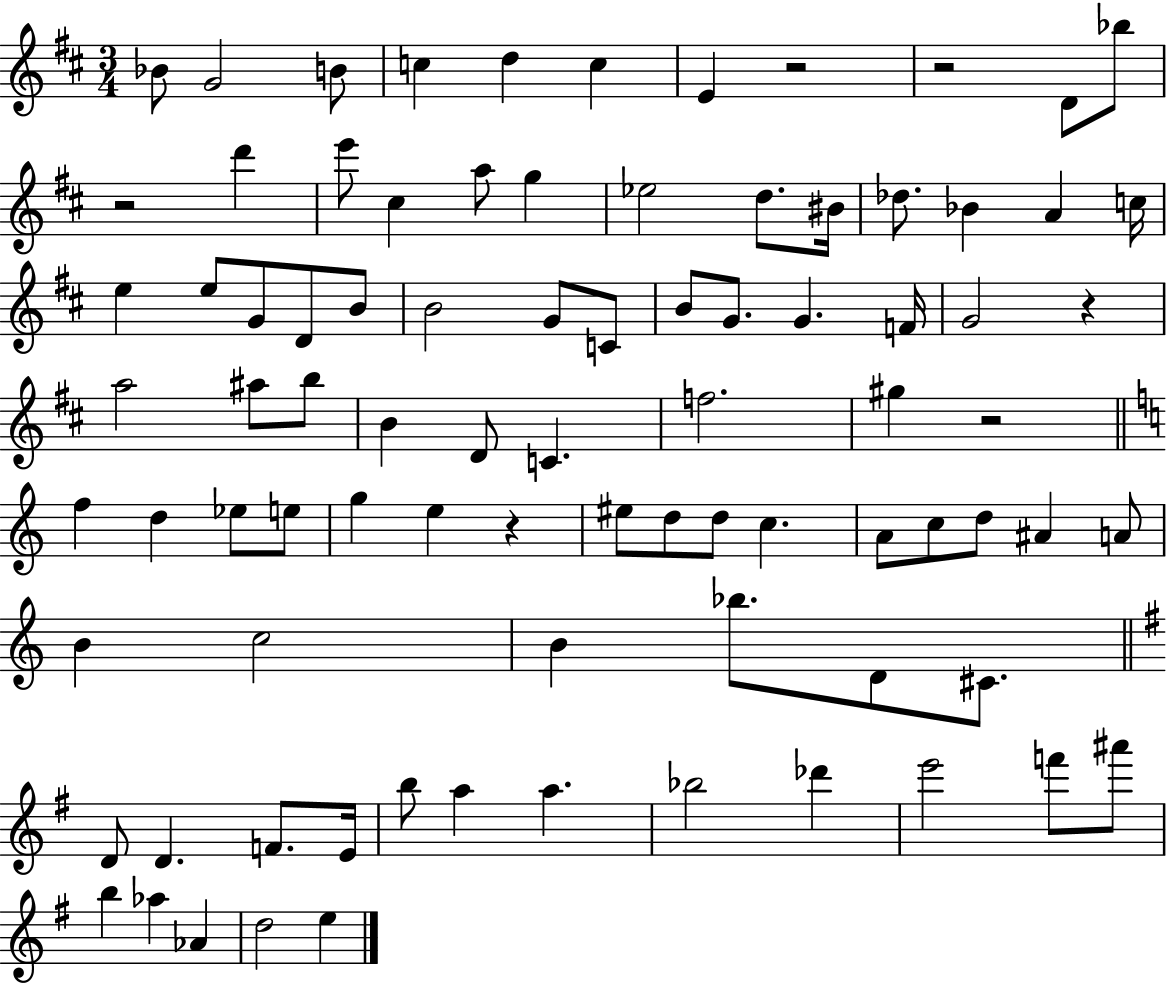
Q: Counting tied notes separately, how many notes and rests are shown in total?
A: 86